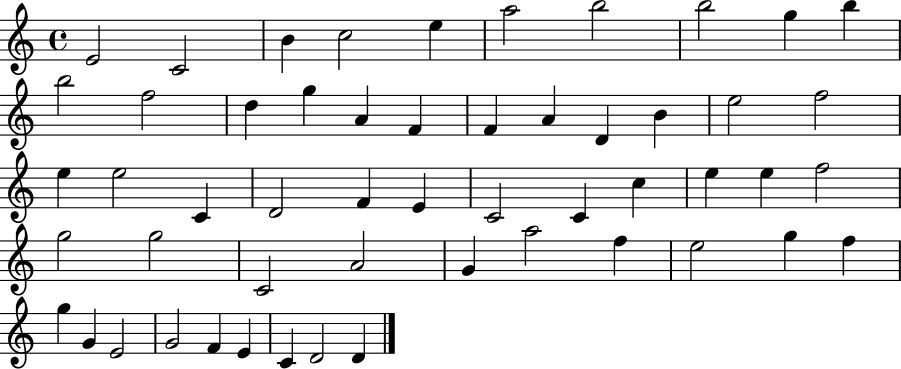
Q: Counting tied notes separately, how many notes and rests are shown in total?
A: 53